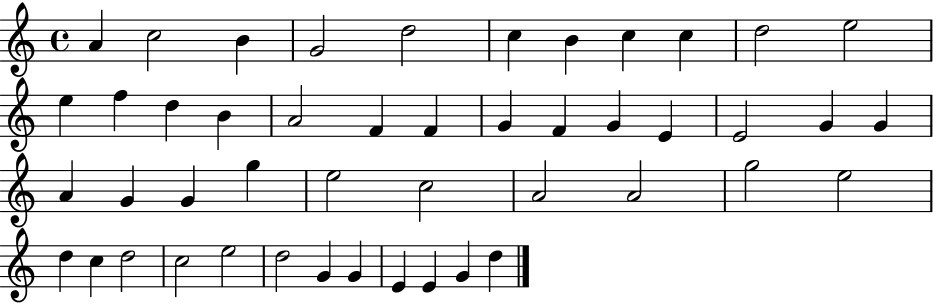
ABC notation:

X:1
T:
M:C
L:1/8
K:C
A2 c4 B2 | G4 d4 | c2 B2 c2 c2 | d4 e4 |
e2 f2 d2 B2 | A4 F2 F2 | G2 F2 G2 E2 | E4 G2 G2 |
A2 G2 G2 g2 | e4 c4 | A4 A4 | g4 e4 |
d2 c2 d4 | c4 e4 | d4 G2 G2 | E2 E2 G2 d2 |]